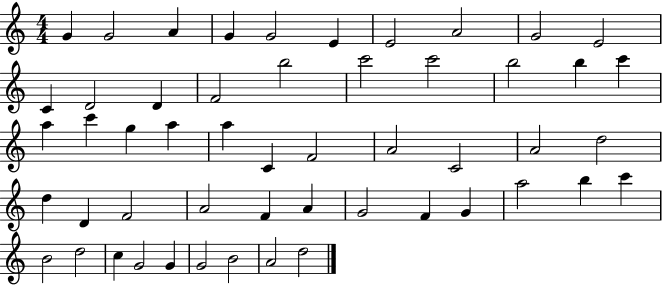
G4/q G4/h A4/q G4/q G4/h E4/q E4/h A4/h G4/h E4/h C4/q D4/h D4/q F4/h B5/h C6/h C6/h B5/h B5/q C6/q A5/q C6/q G5/q A5/q A5/q C4/q F4/h A4/h C4/h A4/h D5/h D5/q D4/q F4/h A4/h F4/q A4/q G4/h F4/q G4/q A5/h B5/q C6/q B4/h D5/h C5/q G4/h G4/q G4/h B4/h A4/h D5/h